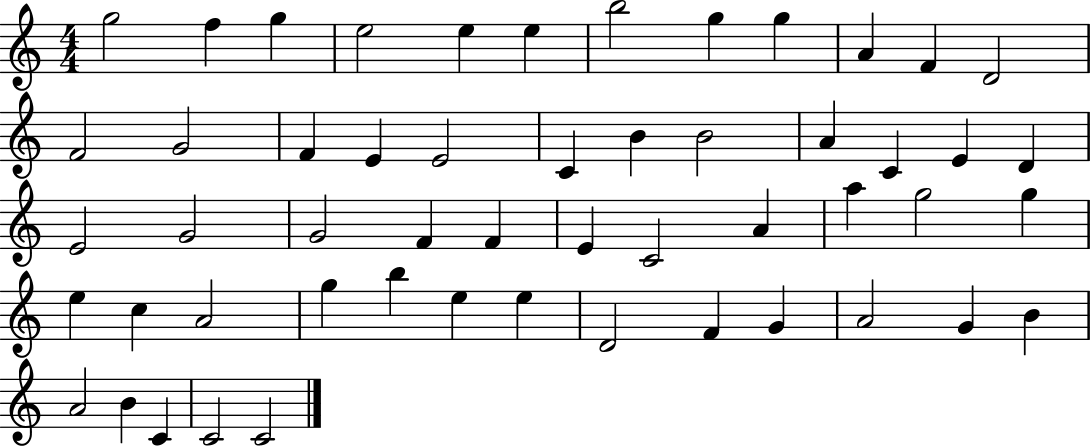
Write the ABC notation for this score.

X:1
T:
M:4/4
L:1/8
K:C
g4 f2 g2 | e4 e2 e2 | b4 g2 g2 | A2 F2 D4 |
F4 G4 | F2 E2 E4 | C2 B2 B4 | A2 C2 E2 D2 |
E4 G4 | G4 F2 F2 | E2 C4 A2 | a2 g4 g2 |
e2 c2 A4 | g2 b2 e2 e2 | D4 F2 G2 | A4 G2 B2 |
A4 B2 C2 | C4 C4 |]